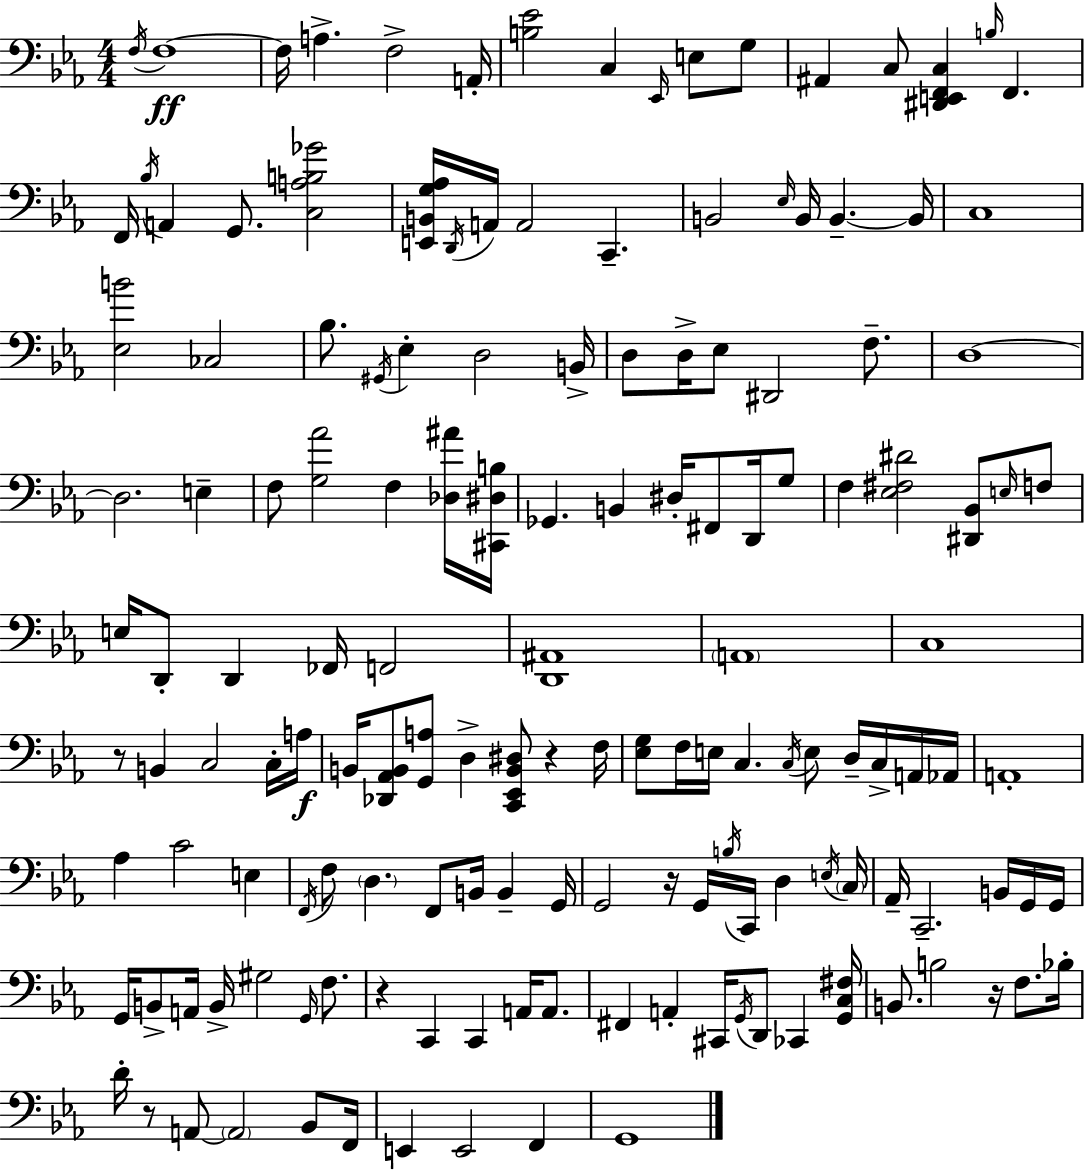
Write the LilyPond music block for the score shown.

{
  \clef bass
  \numericTimeSignature
  \time 4/4
  \key ees \major
  \acciaccatura { f16 }\ff f1~ | f16 a4.-> f2-> a,16-. | <b ees'>2 c4 \grace { ees,16 } e8 g8 | ais,4 c8 <dis, e, f, c>4 \grace { b16 } f,4. | \break f,16 \acciaccatura { bes16 } a,4 g,8. <c a b ges'>2 | <e, b, g aes>16 \acciaccatura { d,16 } a,16 a,2 c,4.-- | b,2 \grace { ees16 } b,16 b,4.--~ b,16 | c1 | \break <ees b'>2 ces2 | bes8. \acciaccatura { gis,16 } ees4-. d2 b,16-> | d8 d16-> ees8 dis,2 f8.-- | d1~ | \break d2. e4-- | f8 <g aes'>2 f4 <des ais'>16 <cis, dis b>16 | ges,4. b,4 dis16-. fis,8 d,16 g8 | f4 <ees fis dis'>2 <dis, bes,>8 \grace { e16 } f8 | \break e16 d,8-. d,4 fes,16 f,2 | <d, ais,>1 | \parenthesize a,1 | c1 | \break r8 b,4 c2 c16-. a16\f | b,16 <des, aes, b,>8 <g, a>8 d4-> <c, ees, b, dis>8 r4 f16 | <ees g>8 f16 e16 c4. \acciaccatura { c16 } e8 d16-- c16-> a,16 aes,16 | a,1-. | \break aes4 c'2 e4 | \acciaccatura { f,16 } f8 \parenthesize d4. f,8 b,16 b,4-- g,16 | g,2 r16 g,16 \acciaccatura { b16 } c,16 d4 \acciaccatura { e16 } \parenthesize c16 | aes,16-- c,2.-- b,16 g,16 g,16 | \break g,16 b,8-> a,16 b,16-> gis2 \grace { g,16 } f8. | r4 c,4 c,4 a,16 a,8. | fis,4 a,4-. cis,16 \acciaccatura { g,16 } d,8 ces,4 <g, c fis>16 | b,8. b2 r16 f8. bes16-. | \break d'16-. r8 a,8~ \parenthesize a,2 bes,8 f,16 | e,4 e,2 f,4 | g,1 | \bar "|."
}